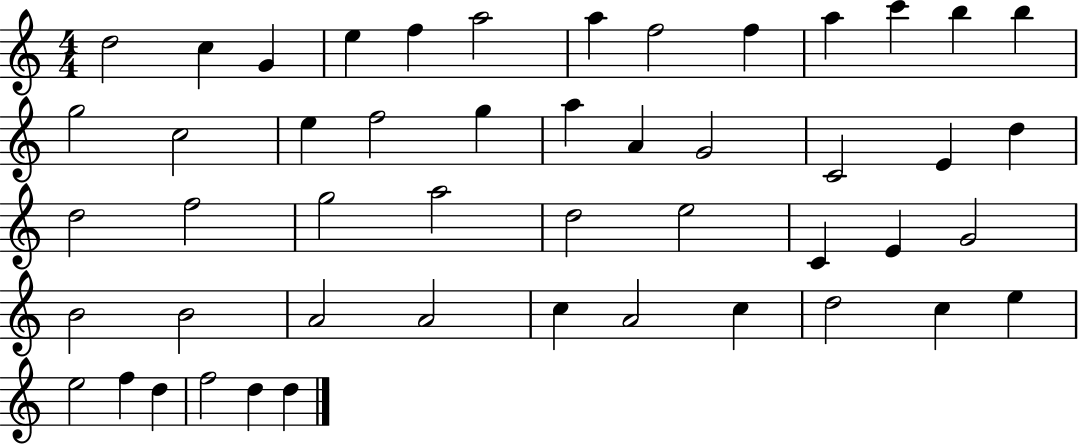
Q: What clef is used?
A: treble